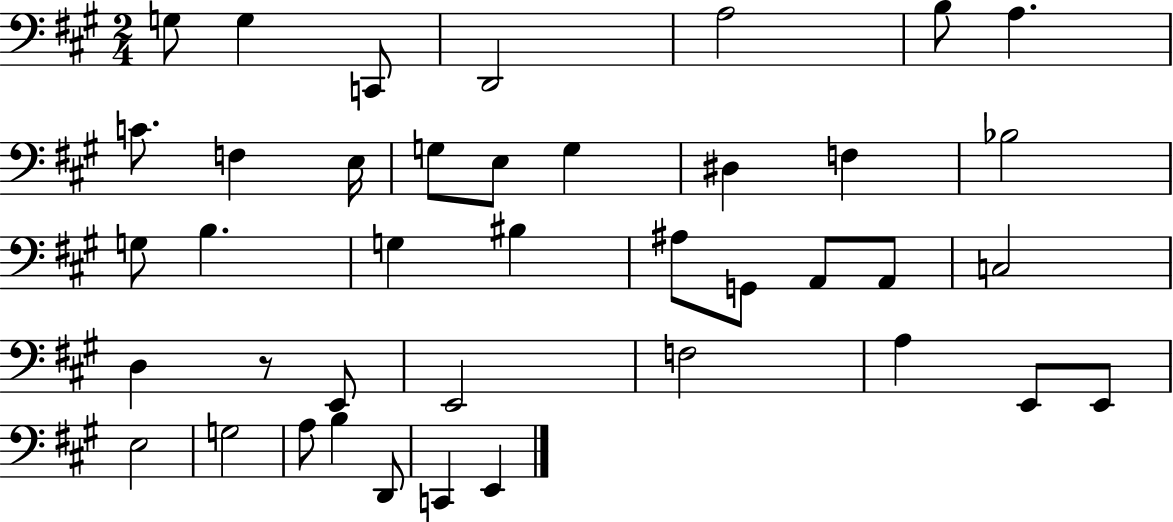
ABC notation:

X:1
T:
M:2/4
L:1/8
K:A clef=bass
=G, =G,2 =C,, | D,,4 | A,4 | B, A,3 |
=C3/2 =F,2 E,/2 | =G, E, =G,2 | ^D,2 =F,2 | _B,4 |
=G, B,3 | =G,2 ^B,2 | ^A, =G,, =A,, =A,, | =C,4 |
D,2 z E,, | E,,4 | =F,4 | A,2 E,, E,, |
E,4 | =G,4 | A, B,2 D,, | =C,,2 E,,2 |]